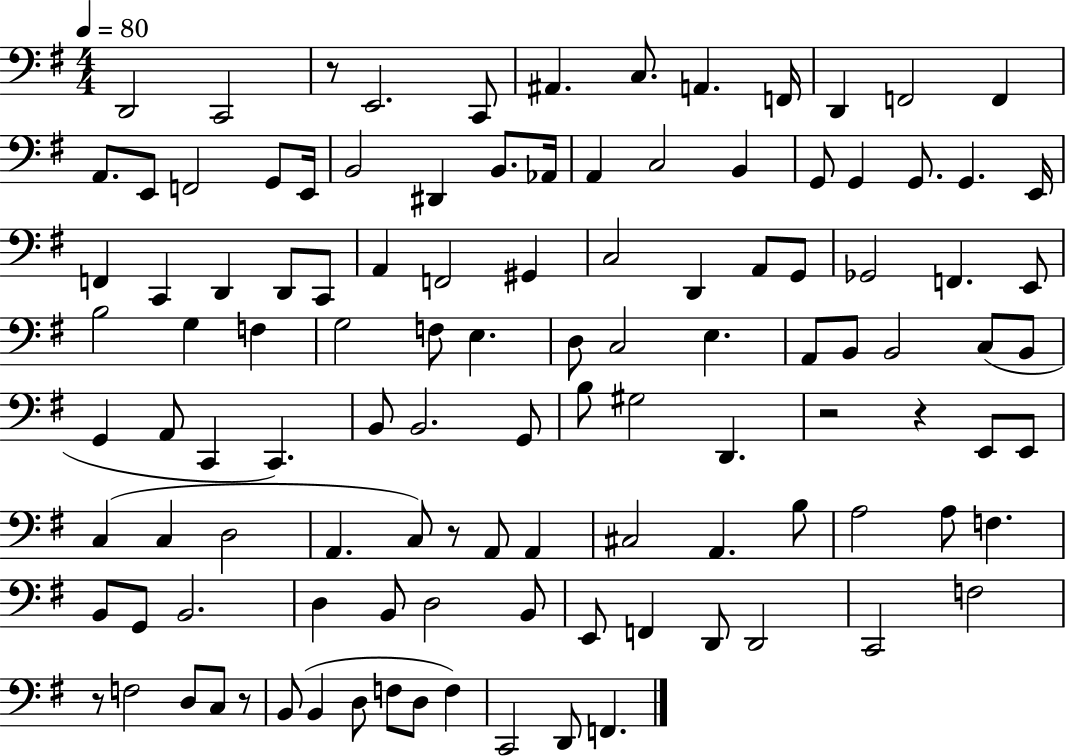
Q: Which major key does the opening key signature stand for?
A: G major